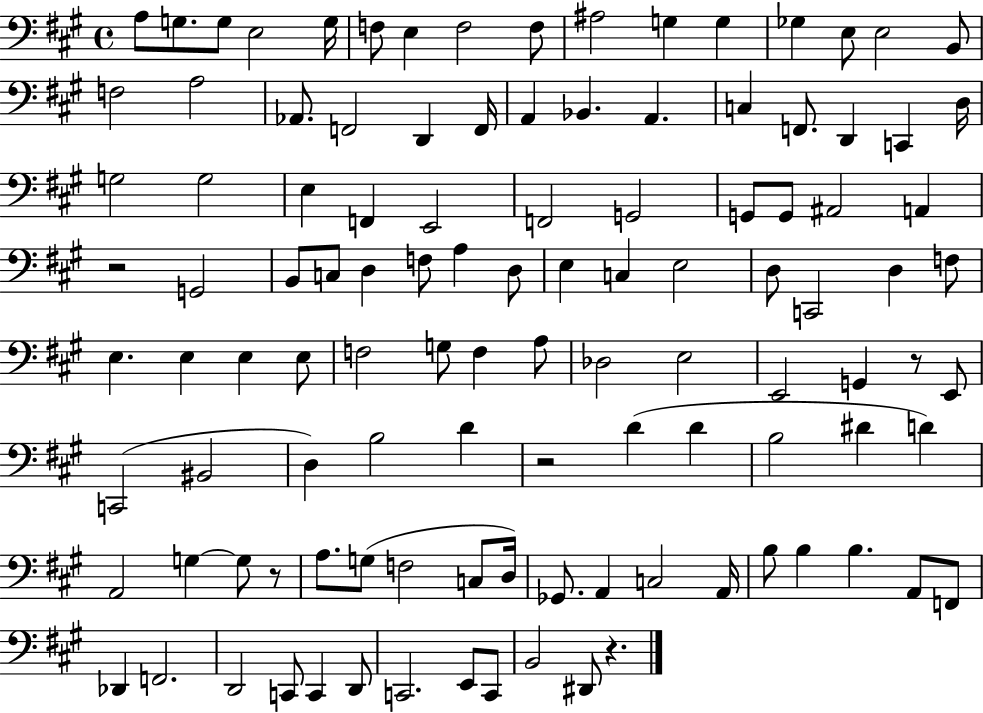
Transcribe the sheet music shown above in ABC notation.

X:1
T:
M:C
L:1/8
K:A clef=bass
A, =G,3/2 =G, E,4 =G,/2 | =F, E,2 =F,4 =F, | ^A,4 =G,2 =G,2 | _G,2 E, E,4 B,, |
=F,4 A,4 | _A,,3/2 =F,,4 D,,2 =F,,/2 | A,,2 _B,,3 A,,3 | =C,2 =F,,3/2 D,,2 =C,,2 D,/2 |
=G,4 =G,4 | E,2 =F,,2 E,,4 | =F,,4 =G,,4 | =G,, =G,, ^A,,4 =A,,2 |
z4 =G,,4 | B,, =C, D,2 =F, A,2 D, | E,2 =C,2 E,4 | D, =C,,4 D,2 =F, |
E,3 E,2 E,2 E, | =F,4 =G, =F,2 A, | _D,4 E,4 | E,,4 =G,,2 z E,, |
(=C,,4 ^B,,4 | D,2) B,4 D2 | z4 (D2 D2 | B,4 ^D2 =D2) |
A,,4 =G,2- =G, z | A,3/2 (=G, =F,4 =C, D,/2) | _G,,3/2 A,,2 =C,4 A,,/2 | B, B,2 B,3 A,, =F,, |
_D,,2 =F,,6 | D,,4 =C,, =C,,2 D,, | =C,,6 E,, =C,, | B,,4 ^D,, z3 |]